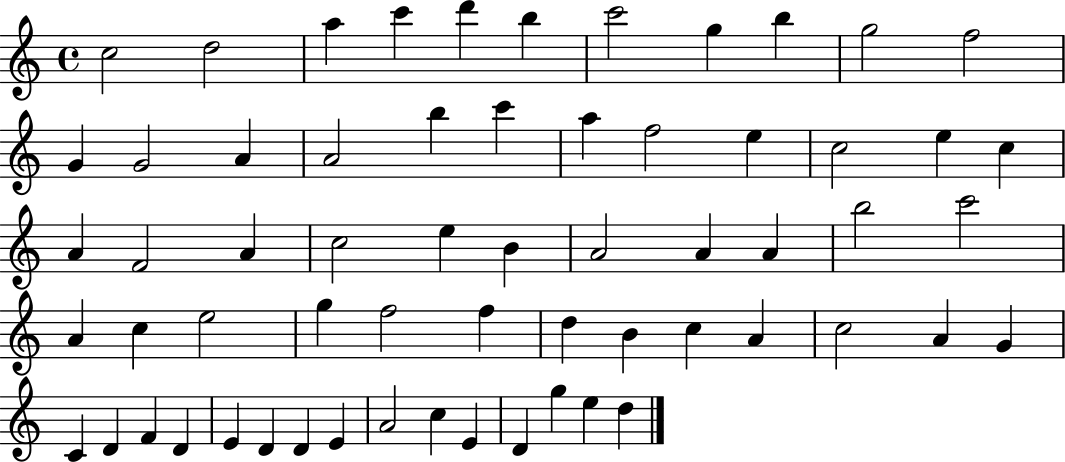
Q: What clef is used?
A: treble